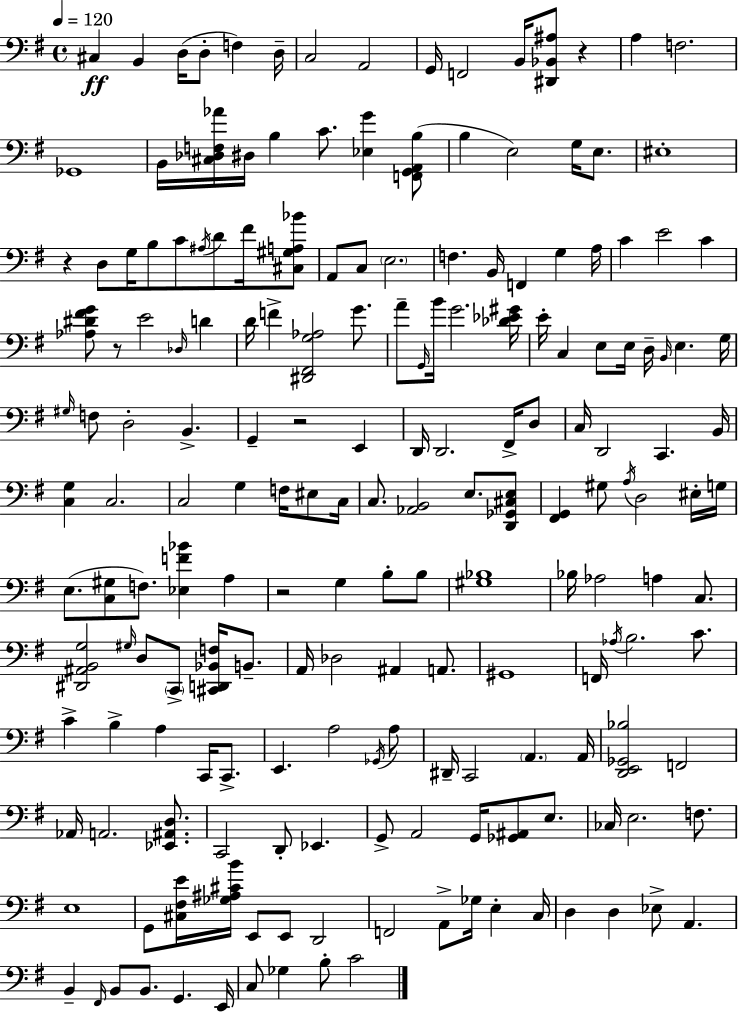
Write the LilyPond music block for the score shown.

{
  \clef bass
  \time 4/4
  \defaultTimeSignature
  \key g \major
  \tempo 4 = 120
  cis4\ff b,4 d16( d8-. f4) d16-- | c2 a,2 | g,16 f,2 b,16 <dis, bes, ais>8 r4 | a4 f2. | \break ges,1 | b,16 <cis des f aes'>16 dis16 b4 c'8. <ees g'>4 <f, g, a, b>8( | b4 e2) g16 e8. | eis1-. | \break r4 d8 g16 b8 c'8 \acciaccatura { ais16 } d'8 fis'16 <cis gis a bes'>8 | a,8 c8 \parenthesize e2. | f4. b,16 f,4 g4 a16 | c'4 e'2 c'4 | \break <aes dis' fis' g'>8 r8 e'2 \grace { des16 } d'4 | d'16 f'4-> <dis, fis, g aes>2 g'8. | a'8-- \grace { g,16 } b'16 g'2. <des' ees' gis'>16 | e'16-. c4 e8 e16 d16-- \grace { b,16 } e4. g16 | \break \grace { gis16 } f8 d2-. b,4.-> | g,4-- r2 e,4 | d,16 d,2. fis,16-> d8 | c16 d,2 c,4. b,16 | \break <c g>4 c2. | c2 g4 f16 eis8 c16 | c8. <aes, b,>2 e8. <d, ges, cis e>8 | <fis, g,>4 gis8 \acciaccatura { a16 } d2 eis16-. g16 | \break e8.( <c gis>8 f8.) <ees f' bes'>4 a4 | r2 g4 b8-. b8 | <gis bes>1 | bes16 aes2 a4 c8. | \break <dis, ais, b, g>2 \grace { gis16 } d8 \parenthesize c,8-> <cis, d, bes, f>16 b,8.-- | a,16 des2 ais,4 a,8. | gis,1 | f,16 \acciaccatura { aes16 } b2. c'8. | \break c'4-> b4-> a4 c,16 c,8.-> | e,4. a2 \acciaccatura { ges,16 } a8 | dis,16-- c,2 \parenthesize a,4. a,16 | <d, e, ges, bes>2 f,2 | \break aes,16 a,2. <ees, ais, d>8. | c,2 d,8-. ees,4. | g,8-> a,2 g,16 <ges, ais,>8 e8. | ces16 e2. f8. | \break e1 | g,8 <cis fis e'>16 <ges ais cis' b'>16 e,8 e,8 d,2 | f,2 a,8-> ges16 e4-. c16 | d4 d4 ees8-> a,4. | \break b,4-- \grace { fis,16 } b,8 b,8. g,4. e,16 | c8 ges4 b8-. c'2 | \bar "|."
}